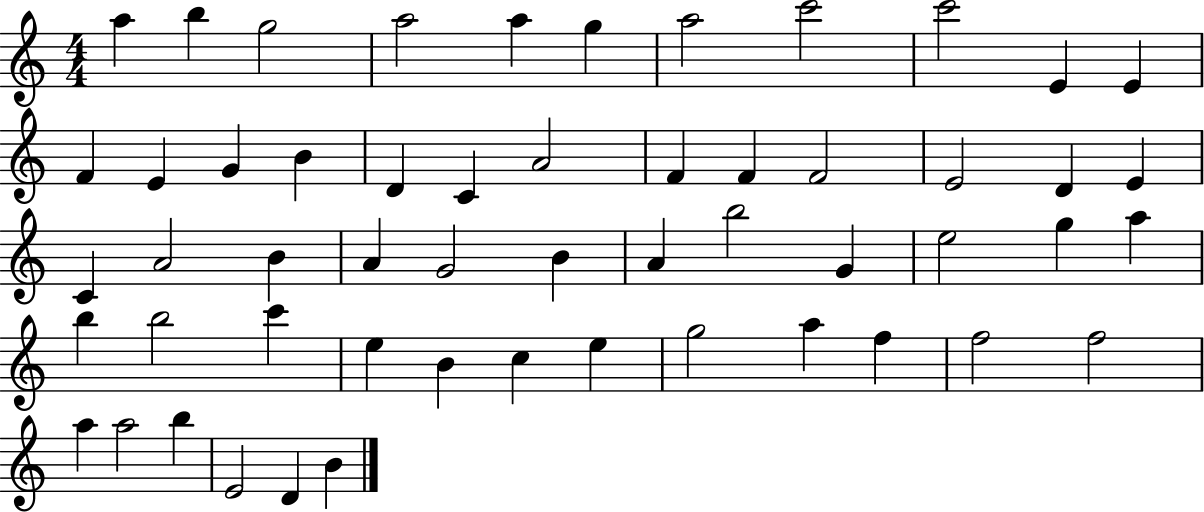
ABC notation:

X:1
T:
M:4/4
L:1/8
K:C
a2 b2 g4 | a4 a2 g2 | a4 c'4 | c'4 E2 E2 |
F2 E2 G2 B2 | D2 C2 A4 | F2 F2 F4 | E4 D2 E2 |
C2 A4 B2 | A2 G4 B2 | A2 b4 G2 | e4 g2 a2 |
b2 b4 c'2 | e2 B2 c2 e2 | g4 a2 f2 | f4 f4 |
a2 a4 b2 | E4 D2 B2 |]